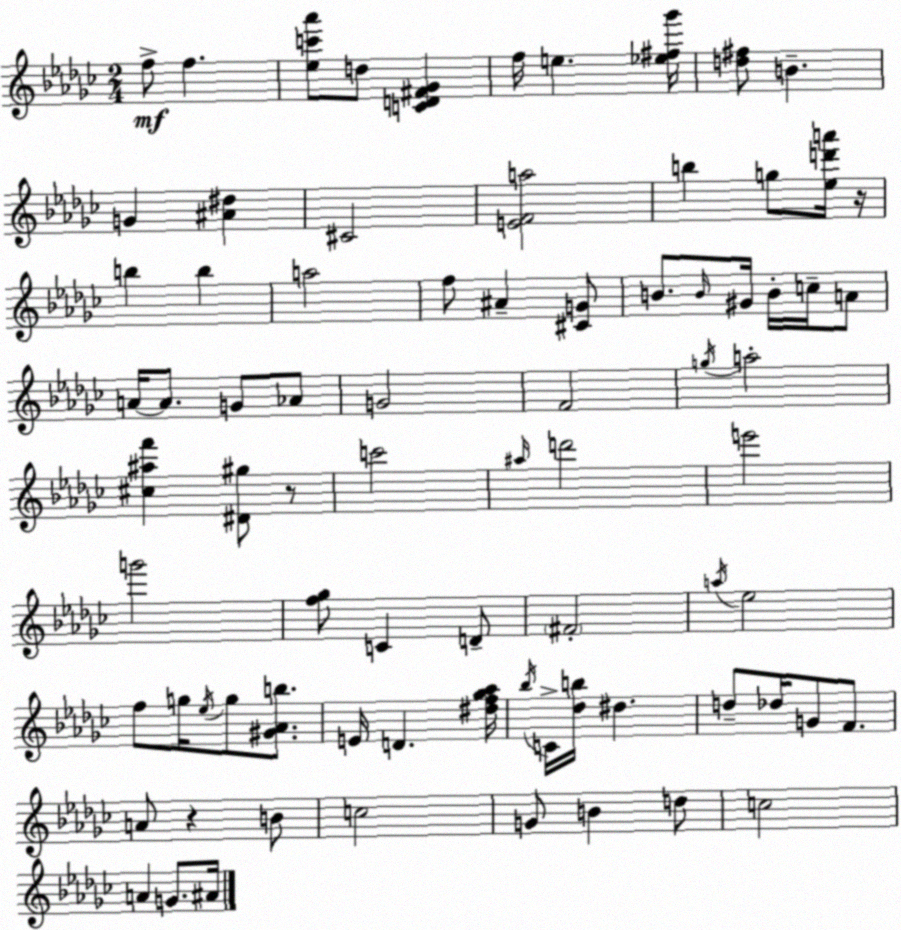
X:1
T:
M:2/4
L:1/8
K:Ebm
!mf!!accent!f f3 | [e=c'a'] =d [=C=D^FG]2 | f/2 =e3 [_e^fg']/2 | [=d^f] !tenuto!=B3 |
=G2 [^A^d]2 | ^C4 | [=EF=a]4 | =b2 =g [e=d'=a']/2 z/2 |
=b2 =b2 | =a4 | f !tenuto!^A2 [^C=G] | =B3/2 {=B/2} ^G/2 .=B/2 !tenuto!=c/2 =A |
=A/2- =A3/2 =G _A | =G4 | F4 | {/=g/2} .=a4 |
[^c^af']2 [^D^g] z | =c'4 | {^a/2} =d'4 | =e'4 |
=g'4 | [fg] =C2 !tenuto!=D | .^F4 | {/=a/2} e4 |
f =g/2 {/e/2} =g [^GA=b]3/2 | =E/2 =D3 [^dfga]/2 | {/b/2} !accent!=C/2 [d=b]/2 ^d3 | !tenuto!=d _d/2 =G F3/2 |
=A z2 =B | =c4 | =G =B2 =d | =c4 |
=A2 =G3/2 ^A/2 |]